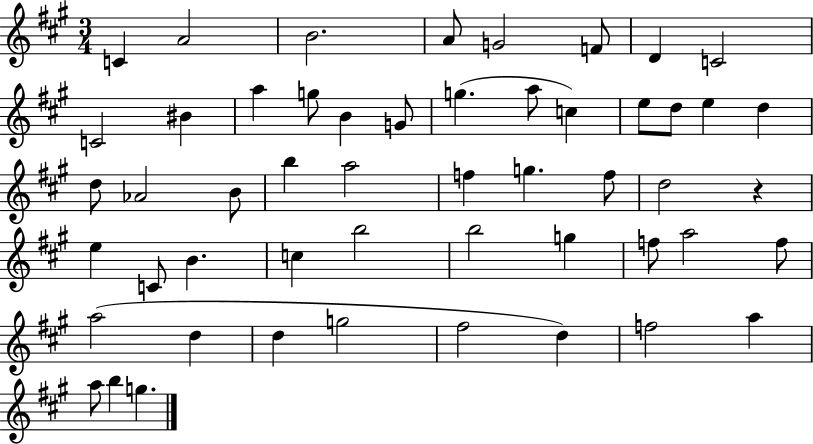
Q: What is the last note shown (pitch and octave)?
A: G5